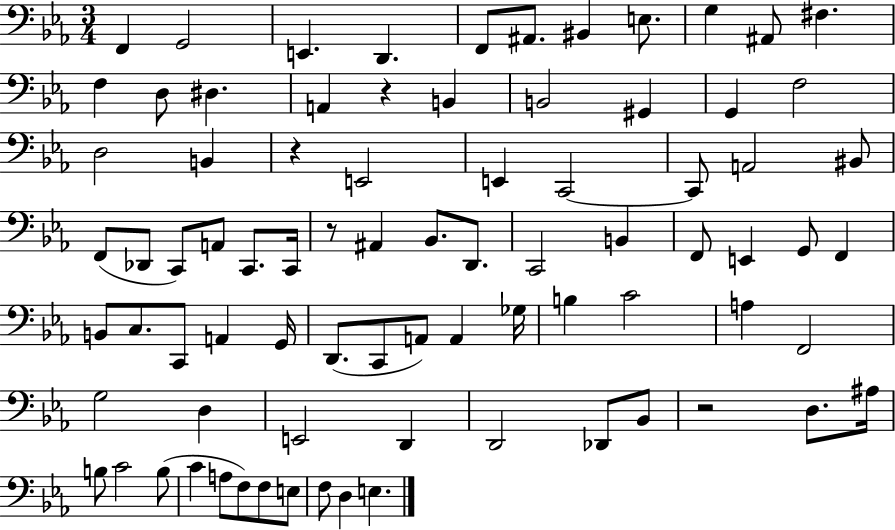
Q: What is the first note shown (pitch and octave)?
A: F2